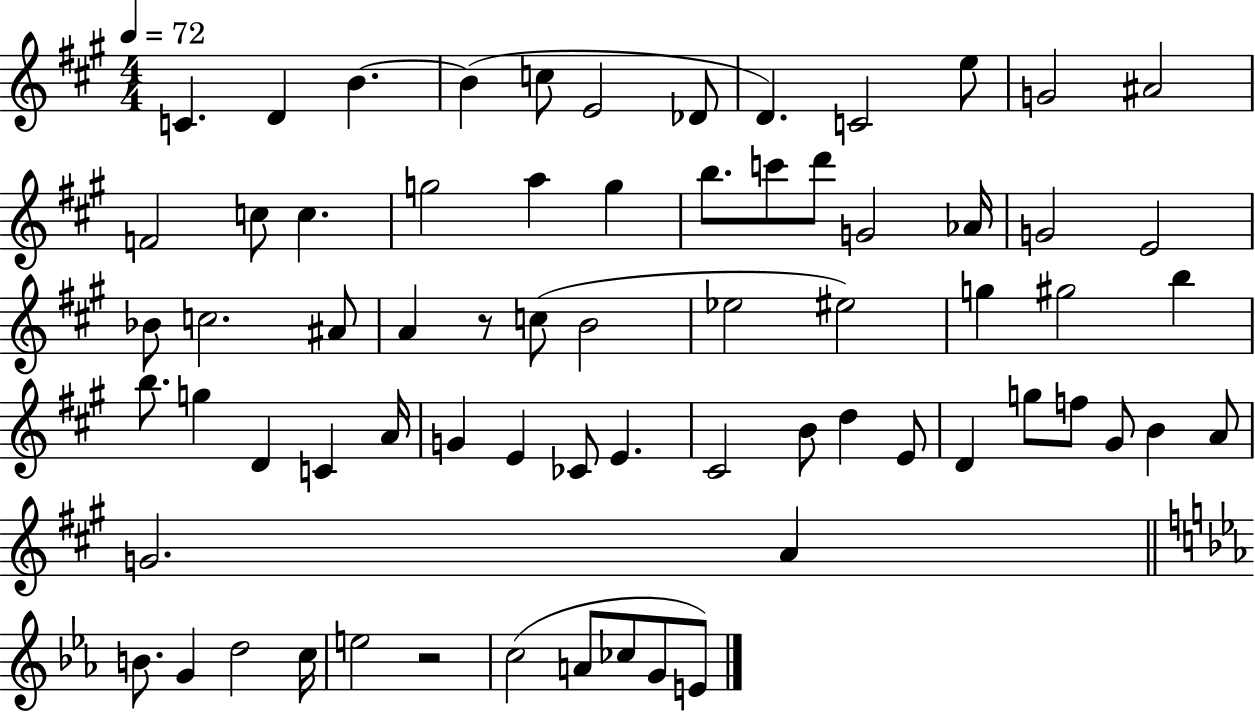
C4/q. D4/q B4/q. B4/q C5/e E4/h Db4/e D4/q. C4/h E5/e G4/h A#4/h F4/h C5/e C5/q. G5/h A5/q G5/q B5/e. C6/e D6/e G4/h Ab4/s G4/h E4/h Bb4/e C5/h. A#4/e A4/q R/e C5/e B4/h Eb5/h E#5/h G5/q G#5/h B5/q B5/e. G5/q D4/q C4/q A4/s G4/q E4/q Cb4/e E4/q. C#4/h B4/e D5/q E4/e D4/q G5/e F5/e G#4/e B4/q A4/e G4/h. A4/q B4/e. G4/q D5/h C5/s E5/h R/h C5/h A4/e Cb5/e G4/e E4/e